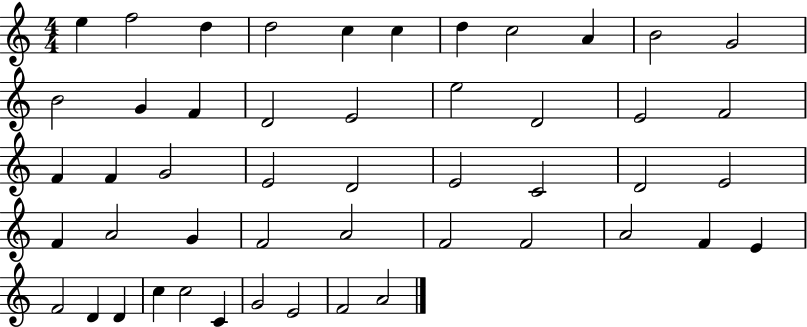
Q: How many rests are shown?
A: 0